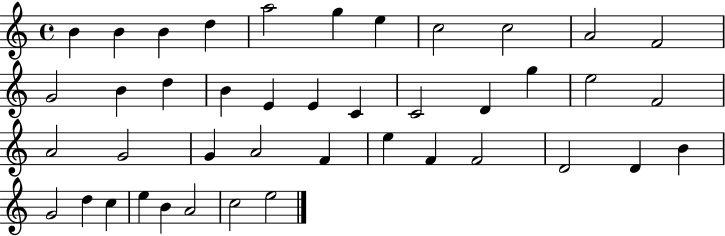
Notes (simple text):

B4/q B4/q B4/q D5/q A5/h G5/q E5/q C5/h C5/h A4/h F4/h G4/h B4/q D5/q B4/q E4/q E4/q C4/q C4/h D4/q G5/q E5/h F4/h A4/h G4/h G4/q A4/h F4/q E5/q F4/q F4/h D4/h D4/q B4/q G4/h D5/q C5/q E5/q B4/q A4/h C5/h E5/h